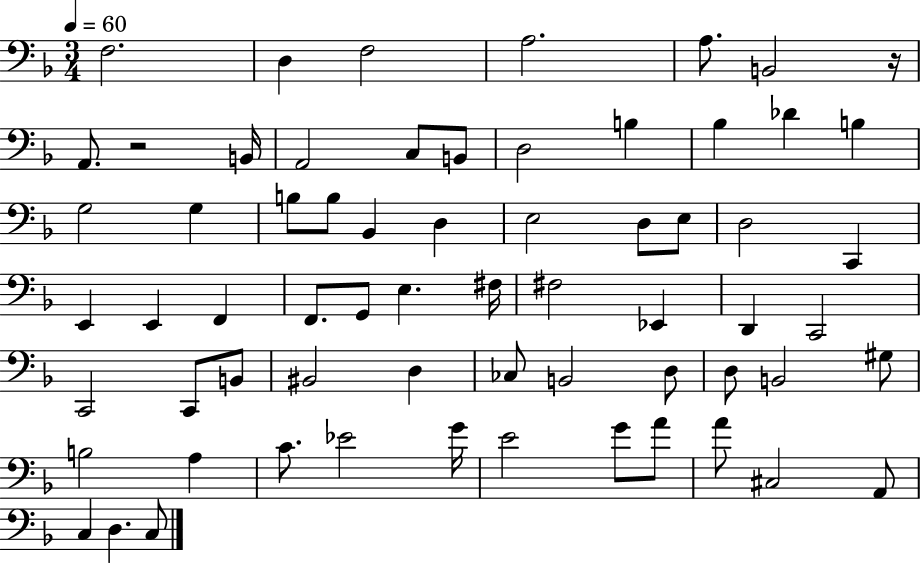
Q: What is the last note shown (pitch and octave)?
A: C3